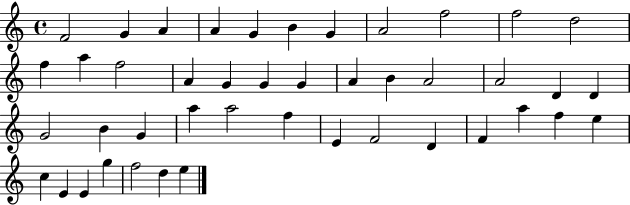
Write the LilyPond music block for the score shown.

{
  \clef treble
  \time 4/4
  \defaultTimeSignature
  \key c \major
  f'2 g'4 a'4 | a'4 g'4 b'4 g'4 | a'2 f''2 | f''2 d''2 | \break f''4 a''4 f''2 | a'4 g'4 g'4 g'4 | a'4 b'4 a'2 | a'2 d'4 d'4 | \break g'2 b'4 g'4 | a''4 a''2 f''4 | e'4 f'2 d'4 | f'4 a''4 f''4 e''4 | \break c''4 e'4 e'4 g''4 | f''2 d''4 e''4 | \bar "|."
}